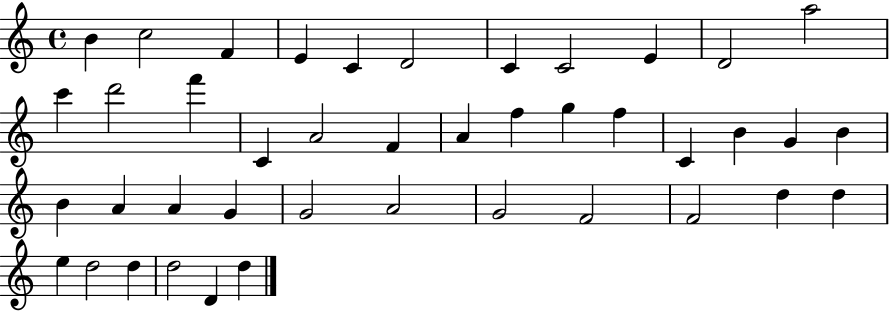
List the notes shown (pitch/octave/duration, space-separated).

B4/q C5/h F4/q E4/q C4/q D4/h C4/q C4/h E4/q D4/h A5/h C6/q D6/h F6/q C4/q A4/h F4/q A4/q F5/q G5/q F5/q C4/q B4/q G4/q B4/q B4/q A4/q A4/q G4/q G4/h A4/h G4/h F4/h F4/h D5/q D5/q E5/q D5/h D5/q D5/h D4/q D5/q